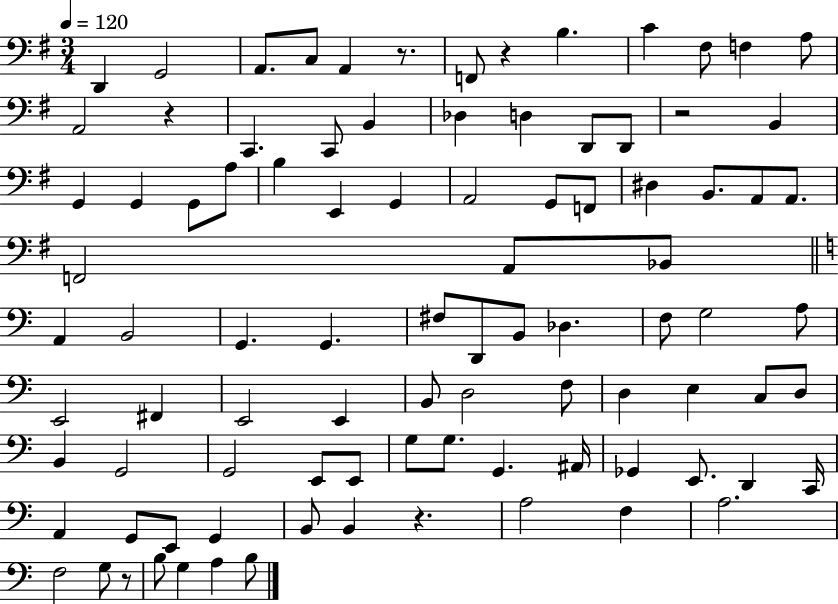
D2/q G2/h A2/e. C3/e A2/q R/e. F2/e R/q B3/q. C4/q F#3/e F3/q A3/e A2/h R/q C2/q. C2/e B2/q Db3/q D3/q D2/e D2/e R/h B2/q G2/q G2/q G2/e A3/e B3/q E2/q G2/q A2/h G2/e F2/e D#3/q B2/e. A2/e A2/e. F2/h A2/e Bb2/e A2/q B2/h G2/q. G2/q. F#3/e D2/e B2/e Db3/q. F3/e G3/h A3/e E2/h F#2/q E2/h E2/q B2/e D3/h F3/e D3/q E3/q C3/e D3/e B2/q G2/h G2/h E2/e E2/e G3/e G3/e. G2/q. A#2/s Gb2/q E2/e. D2/q C2/s A2/q G2/e E2/e G2/q B2/e B2/q R/q. A3/h F3/q A3/h. F3/h G3/e R/e B3/e G3/q A3/q B3/e